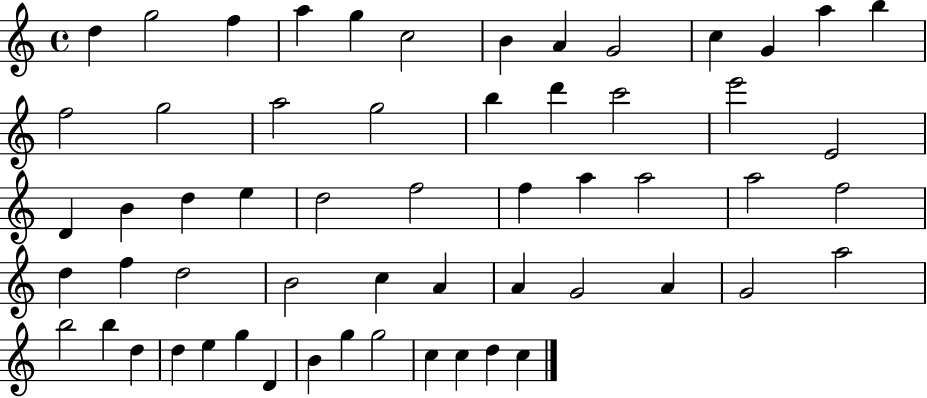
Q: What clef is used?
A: treble